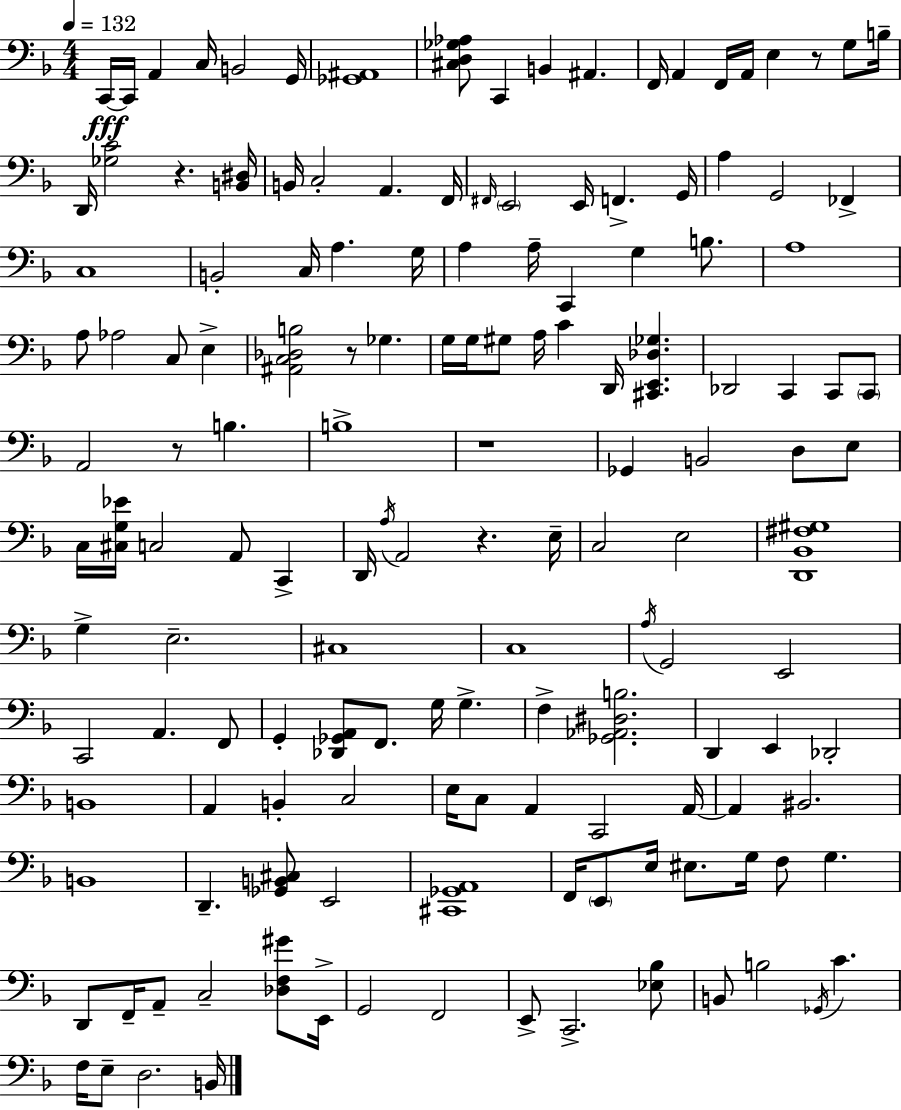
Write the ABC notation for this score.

X:1
T:
M:4/4
L:1/8
Q:1/4=132
K:F clef=bass
!fff!C,,/2- C,,/2 A,,2 C,/2 =B,,4 G,,/2 | [_G,,^A,,]8 | [^C,D,_G,_A,] =C,,2 =B,,2 ^A,,3 | F,,/2 A,,2 F,,/2 A,,/2 E,2 z G, !tenuto!=B,/2 |
D,,/2 [_G,C]4 z3 [=B,,^D,]/2 | =B,,/2 .C,4 A,,3 F,,/2 | {^F,,/2} E,,4 E,,/2 !accent!=F,,3 G,,/2 | A,2 G,,4 !accent!_F,,2 |
C,8 | .=B,,4 C,/2 A,3 G,/2 | A,2 !tenuto!A,/2 C,,2 G,2 =B,3/2 | A,8 |
A, _A,4 C, !accent!E,2 | [^A,,C,_D,=B,]4 z _G,3 | G,/2 G,/2 ^G, A,/2 C2 D,,/2 [^C,,E,,_D,_G,]3 | _D,,4 C,,2 C,, C,, |
A,,4 z =B,3 | !accent!=B,8 | z8 | _G,,2 =B,,4 D, E, |
C,/2 [^C,G,_E]/2 =C,4 A,, !accent!=C,,2 | D,,/2 {/A,/2} A,,4 z3 !tenuto!E,/2 | C,4 E,4 | [D,,B,,^F,^G,]8 |
!accent!G,2 !tenuto!E,6 | ^C,8 | C,8 | {/A,/2} G,,4 E,,4 |
C,,4 A,,3 F,, | .G,,2 [_D,,_G,,A,,] F,,3/2 =G,/2 !accent!=G,3 | !accent!F,2 [_G,,_A,,^D,=B,]6 | D,,2 E,,2 ._D,,4 |
=B,,8 | A,,2 .=B,,2 C,4 | E,/2 C, A,,2 C,,4 A,,/2- | A,,2 ^B,,6 |
=B,,8 | !tenuto!D,,3 [_G,,=B,,^C,] E,,4 | [^C,,_G,,A,,]8 | F,,/2 E,, E,/2 ^E,3/2 G,/2 F, G,3 |
D,, !tenuto!F,,/2 !tenuto!A,, !tenuto!C,4 [_D,F,^G] !accent!E,,/2 | G,,4 F,,4 | !accent!E,, !accent!C,,6 [_E,B,] | =B,, =B,4 {/_G,,/2} C3 |
F,/2 !tenuto!E, D,6 =B,,/2 |]